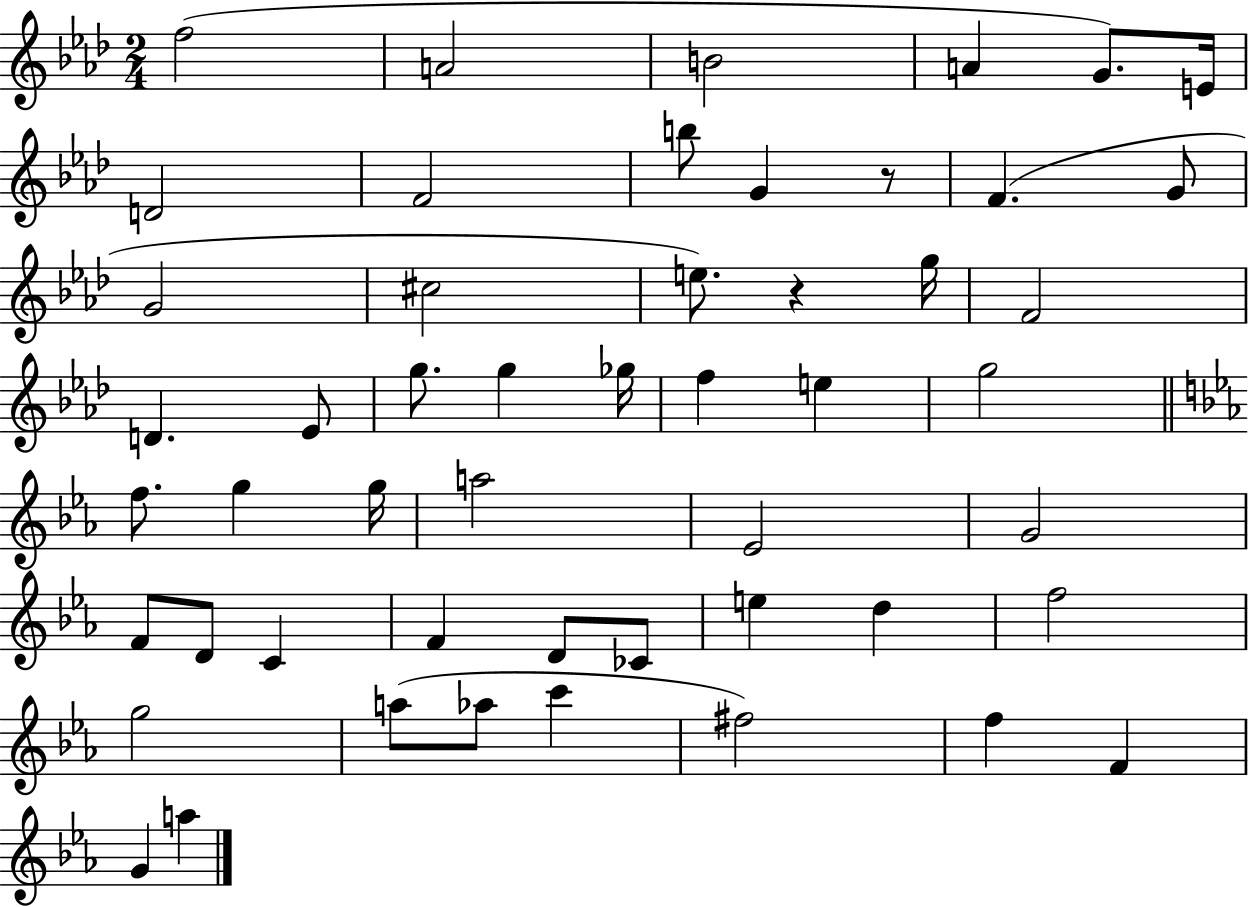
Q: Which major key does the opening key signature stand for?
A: Ab major